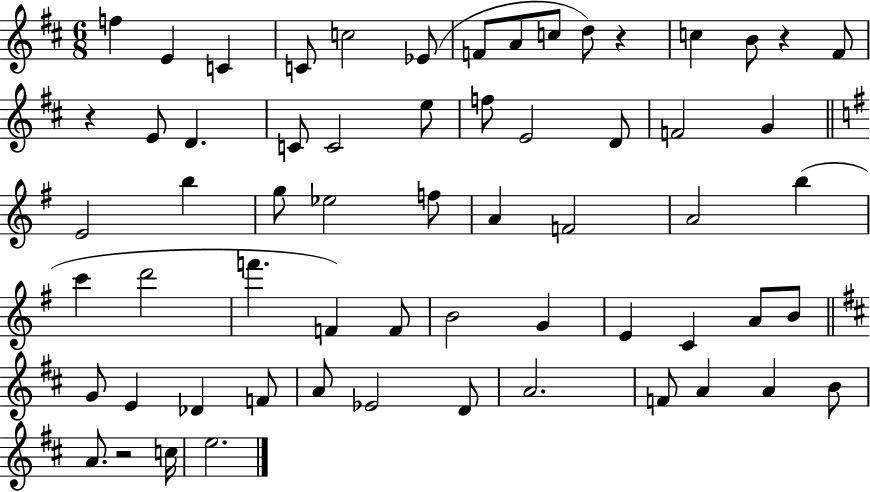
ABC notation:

X:1
T:
M:6/8
L:1/8
K:D
=f2 E2 =C2 | =C =c4 (_E | =F A =c d) z2 | =c2 B z2 F |
z2 E D3 | =C =C4 e | =f E4 D | =F4 G2 ||
K:Em
E4 b2 | g _e4 =f | A2 =F4 | A4 (b2 |
c'2 d'4 | =f'3 =F2) =F | B4 G2 | E2 C2 A B ||
K:Bm
G E2 _D2 =F | A _E4 D | A6 | =F A2 A2 B |
A3/2 z4 =c/2 | e6 |]